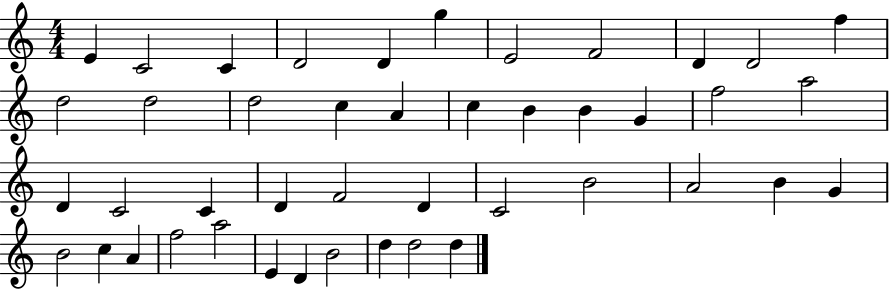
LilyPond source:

{
  \clef treble
  \numericTimeSignature
  \time 4/4
  \key c \major
  e'4 c'2 c'4 | d'2 d'4 g''4 | e'2 f'2 | d'4 d'2 f''4 | \break d''2 d''2 | d''2 c''4 a'4 | c''4 b'4 b'4 g'4 | f''2 a''2 | \break d'4 c'2 c'4 | d'4 f'2 d'4 | c'2 b'2 | a'2 b'4 g'4 | \break b'2 c''4 a'4 | f''2 a''2 | e'4 d'4 b'2 | d''4 d''2 d''4 | \break \bar "|."
}